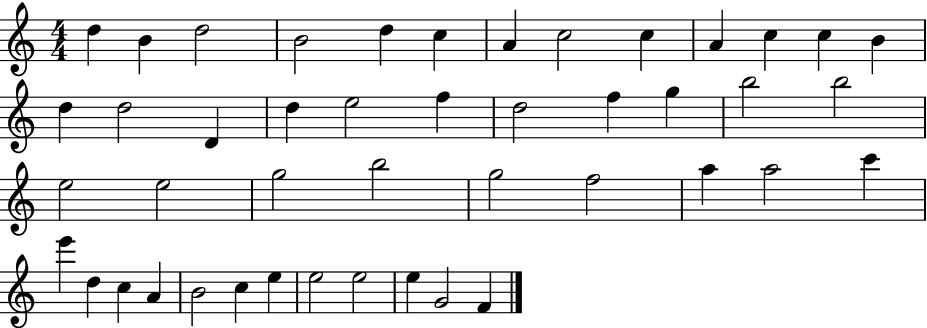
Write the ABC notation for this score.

X:1
T:
M:4/4
L:1/8
K:C
d2 B2 d4 | B4 d2 c2 | A2 c4 c2 | A2 c2 c2 B2 |
d2 d4 D2 | d2 e4 f2 | d4 f2 g2 | b4 b4 |
e4 e4 | g4 b4 | g4 f4 | a2 a4 c'2 |
e'2 d2 c2 A2 | B4 c2 e2 | e4 e4 | e2 G4 F2 |]